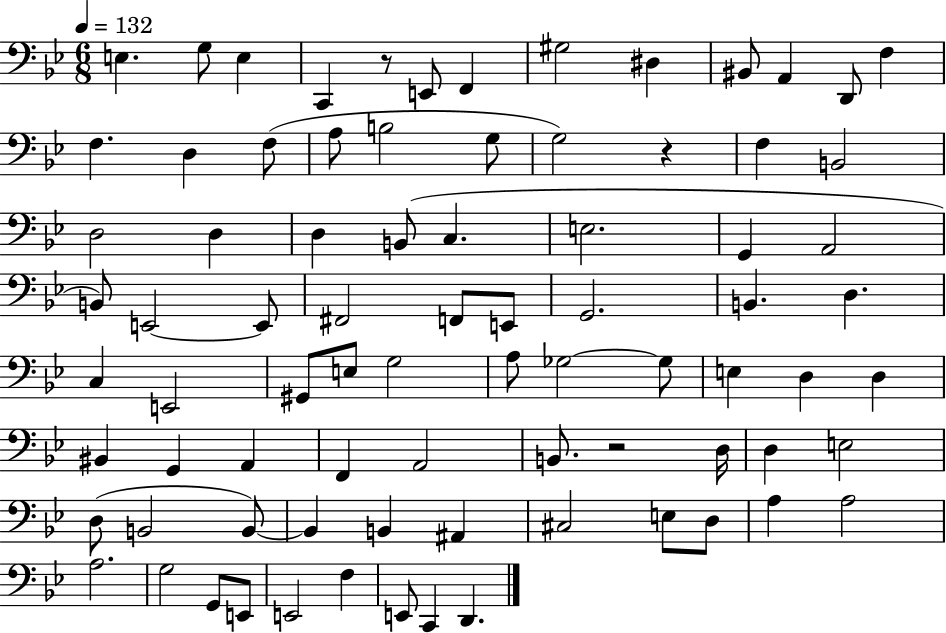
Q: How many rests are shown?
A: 3